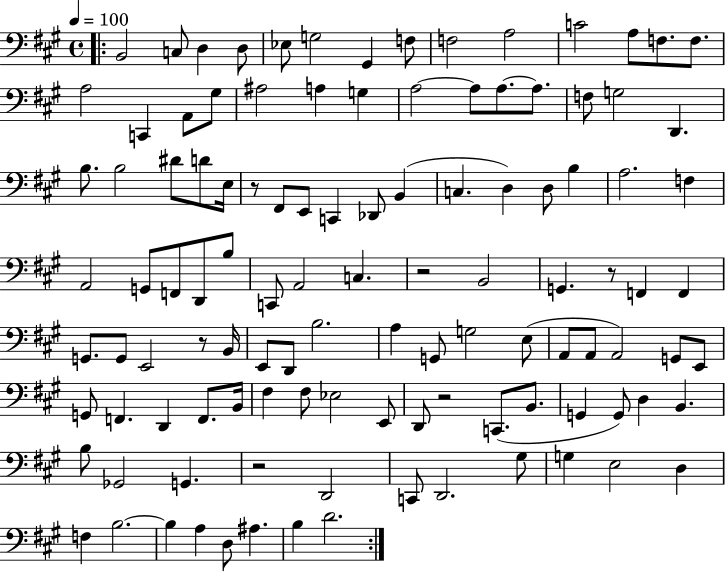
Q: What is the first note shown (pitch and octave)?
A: B2